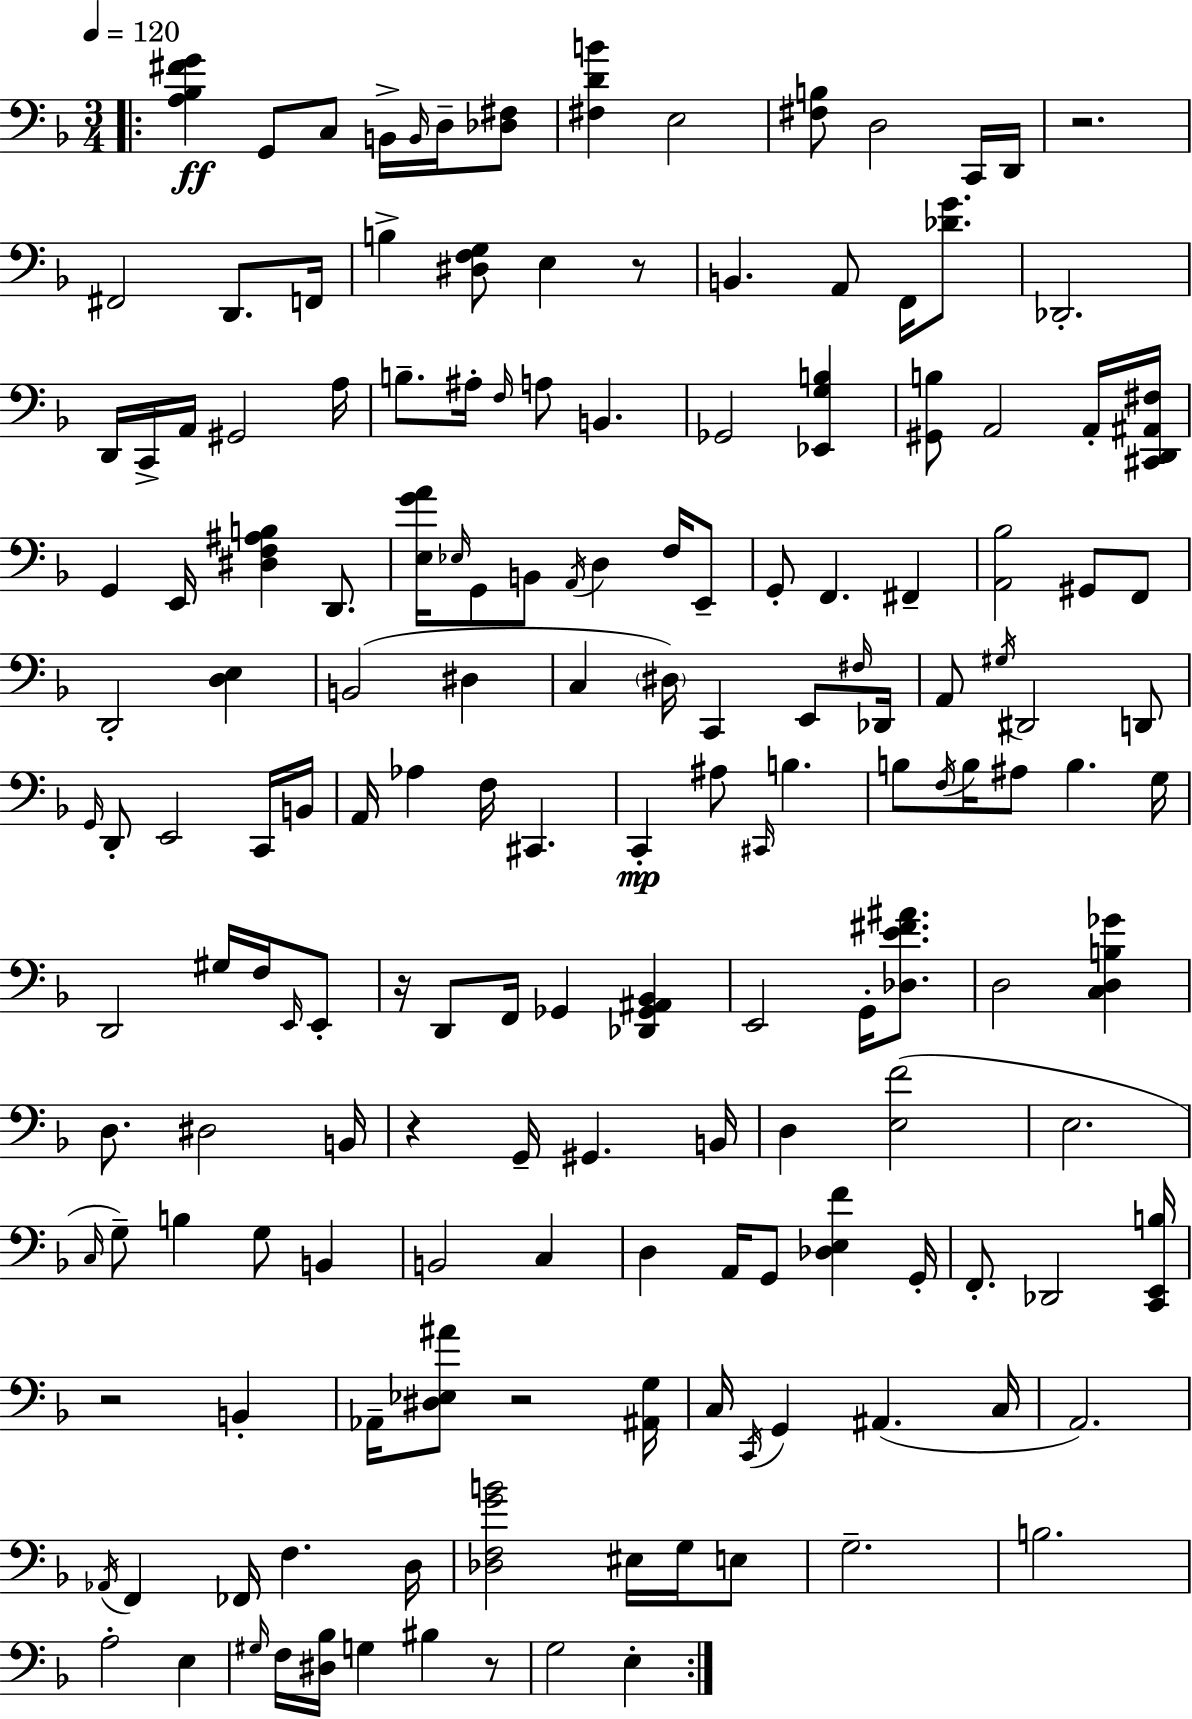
[A3,Bb3,F#4,G4]/q G2/e C3/e B2/s {B2/s} D3/s [Db3,F#3]/e [F#3,D4,B4]/q E3/h [F#3,B3]/e D3/h C2/s D2/s R/h. F#2/h D2/e. F2/s B3/q [D#3,F3,G3]/e E3/q R/e B2/q. A2/e F2/s [Db4,G4]/e. Db2/h. D2/s C2/s A2/s G#2/h A3/s B3/e. A#3/s {F3/s} A3/e B2/q. Gb2/h [Eb2,G3,B3]/q [G#2,B3]/e A2/h A2/s [C#2,D2,A#2,F#3]/s G2/q E2/s [D#3,F3,A#3,B3]/q D2/e. [E3,G4,A4]/s {Eb3/s} G2/e B2/e {A2/s} D3/q F3/s E2/e G2/e F2/q. F#2/q [A2,Bb3]/h G#2/e F2/e D2/h [D3,E3]/q B2/h D#3/q C3/q D#3/s C2/q E2/e {F#3/s} Db2/s A2/e {G#3/s} D#2/h D2/e {G2/s} D2/e E2/h C2/s B2/s A2/s Ab3/q F3/s C#2/q. C2/q A#3/e {C#2/s} B3/q. B3/e {F3/s} B3/s A#3/e B3/q. G3/s D2/h G#3/s F3/s {E2/s} E2/e R/s D2/e F2/s Gb2/q [Db2,Gb2,A#2,Bb2]/q E2/h G2/s [Db3,E4,F#4,A#4]/e. D3/h [C3,D3,B3,Gb4]/q D3/e. D#3/h B2/s R/q G2/s G#2/q. B2/s D3/q [E3,F4]/h E3/h. {C3/s} G3/e B3/q G3/e B2/q B2/h C3/q D3/q A2/s G2/e [Db3,E3,F4]/q G2/s F2/e. Db2/h [C2,E2,B3]/s R/h B2/q Ab2/s [D#3,Eb3,A#4]/e R/h [A#2,G3]/s C3/s {C2/s} G2/q A#2/q. C3/s A2/h. {Ab2/s} F2/q Fb2/s F3/q. D3/s [Db3,F3,G4,B4]/h E#3/s G3/s E3/e G3/h. B3/h. A3/h E3/q {G#3/s} F3/s [D#3,Bb3]/s G3/q B#3/q R/e G3/h E3/q